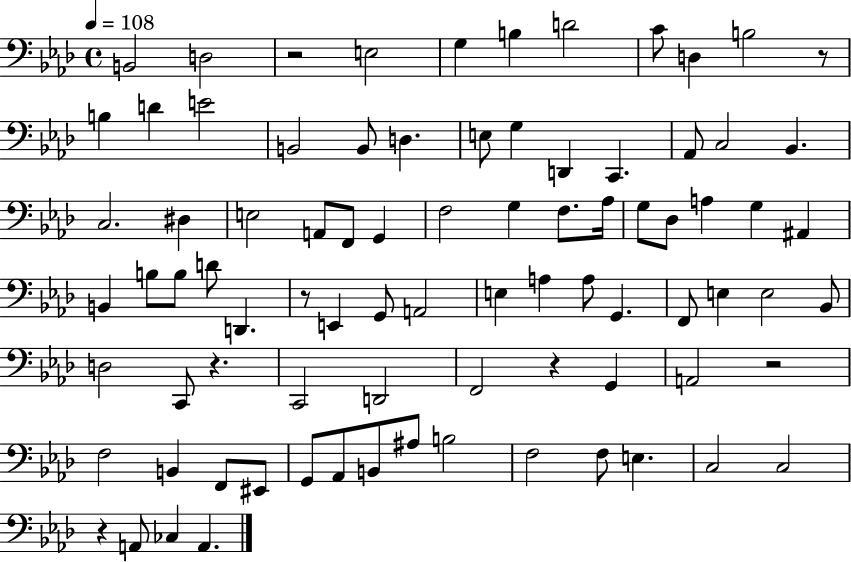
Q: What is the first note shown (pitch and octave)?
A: B2